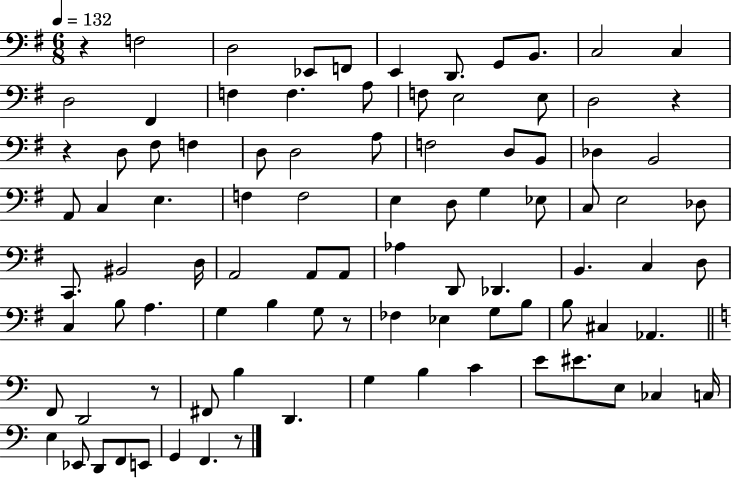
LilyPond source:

{
  \clef bass
  \numericTimeSignature
  \time 6/8
  \key g \major
  \tempo 4 = 132
  r4 f2 | d2 ees,8 f,8 | e,4 d,8. g,8 b,8. | c2 c4 | \break d2 fis,4 | f4 f4. a8 | f8 e2 e8 | d2 r4 | \break r4 d8 fis8 f4 | d8 d2 a8 | f2 d8 b,8 | des4 b,2 | \break a,8 c4 e4. | f4 f2 | e4 d8 g4 ees8 | c8 e2 des8 | \break c,8. bis,2 d16 | a,2 a,8 a,8 | aes4 d,8 des,4. | b,4. c4 d8 | \break c4 b8 a4. | g4 b4 g8 r8 | fes4 ees4 g8 b8 | b8 cis4 aes,4. | \break \bar "||" \break \key c \major f,8 d,2 r8 | fis,8 b4 d,4. | g4 b4 c'4 | e'8 eis'8. e8 ces4 c16 | \break e4 ees,8 d,8 f,8 e,8 | g,4 f,4. r8 | \bar "|."
}